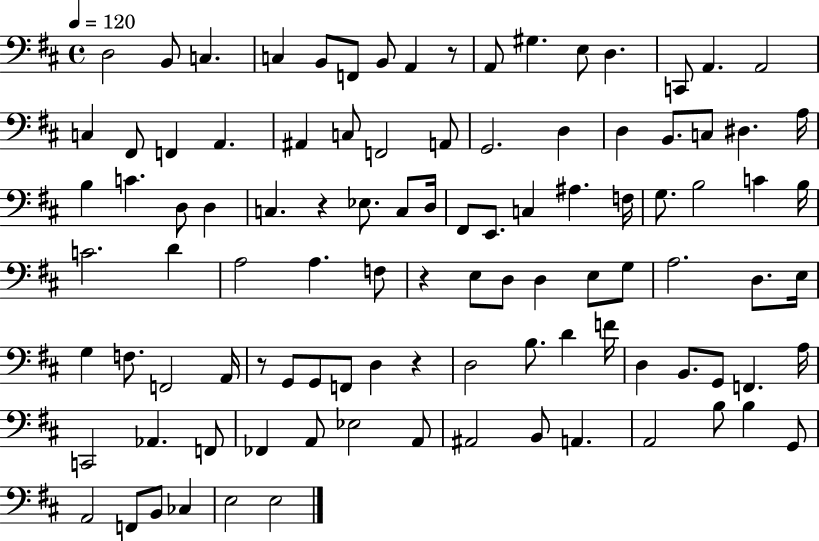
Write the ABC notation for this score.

X:1
T:
M:C
L:1/8
Q:1/4=120
K:D clef=bass
D,4 B,, =C,3 | =C,2 B,, =F,, B,, A,,2 z | A,, ^G,3 E, D,3 | =C,, A,,3 A,,4 |
=C,2 F,, =F,,2 A,,3 | ^A,,2 =C, =F,,4 =A,, | G,,6 D,2 | D,2 B,,3/2 =C, ^D,3 A,/2 |
B,2 =C3 D, D,2 | =C,3 z2 _E,3/2 =C, D,/2 | F,, E,,3/2 =C,2 ^A,3 =F,/2 | G,3/2 B,4 =C2 B,/2 |
=C6 D2 | A,4 A,3 =F, | z2 E, D, D,2 E, G, | A,6 D,3/2 E,/2 |
G,2 =F,3/2 =F,,4 A,,/2 | z G,, G,, =F,, D,2 z2 | D,4 B,3/2 D2 =F/2 | D,2 B,,3/2 G,, =F,,3 A,/2 |
=C,,4 _A,,3 =F,, | _F,,2 A,, _E,4 A,, | ^A,,4 B,, =A,,3 | A,,4 B, B,2 G,, |
A,,4 =F,, B,, _C,2 | E,4 E,4 |]